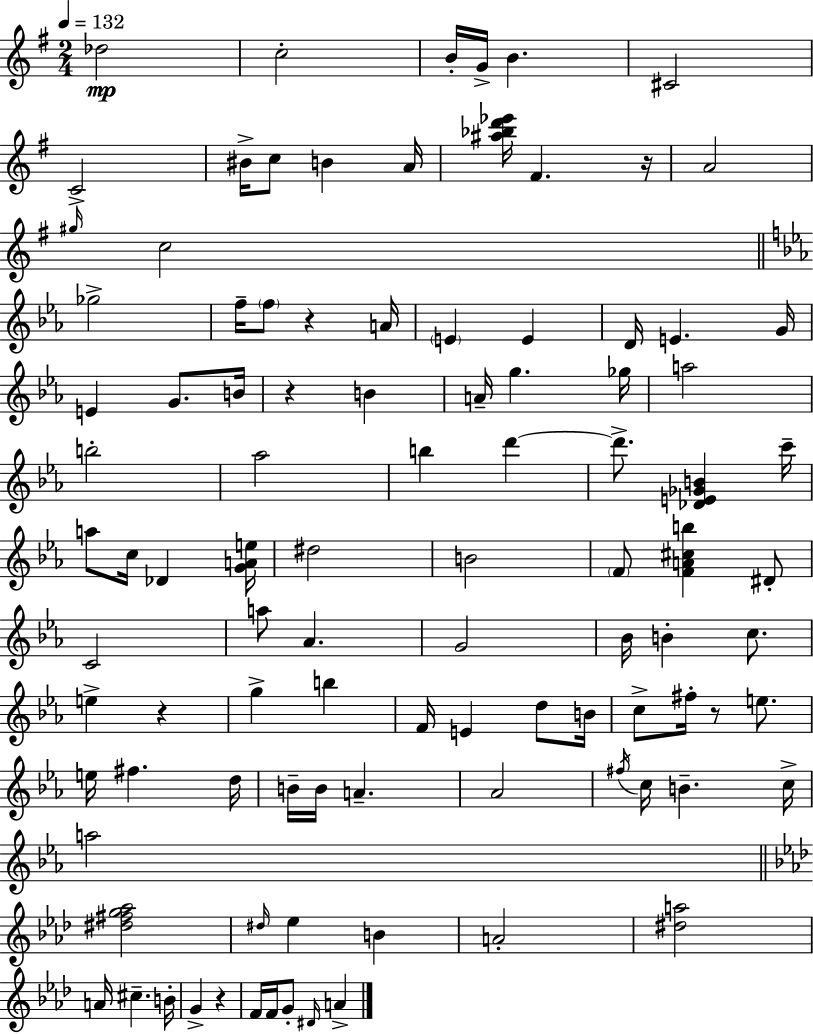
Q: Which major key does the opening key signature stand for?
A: G major